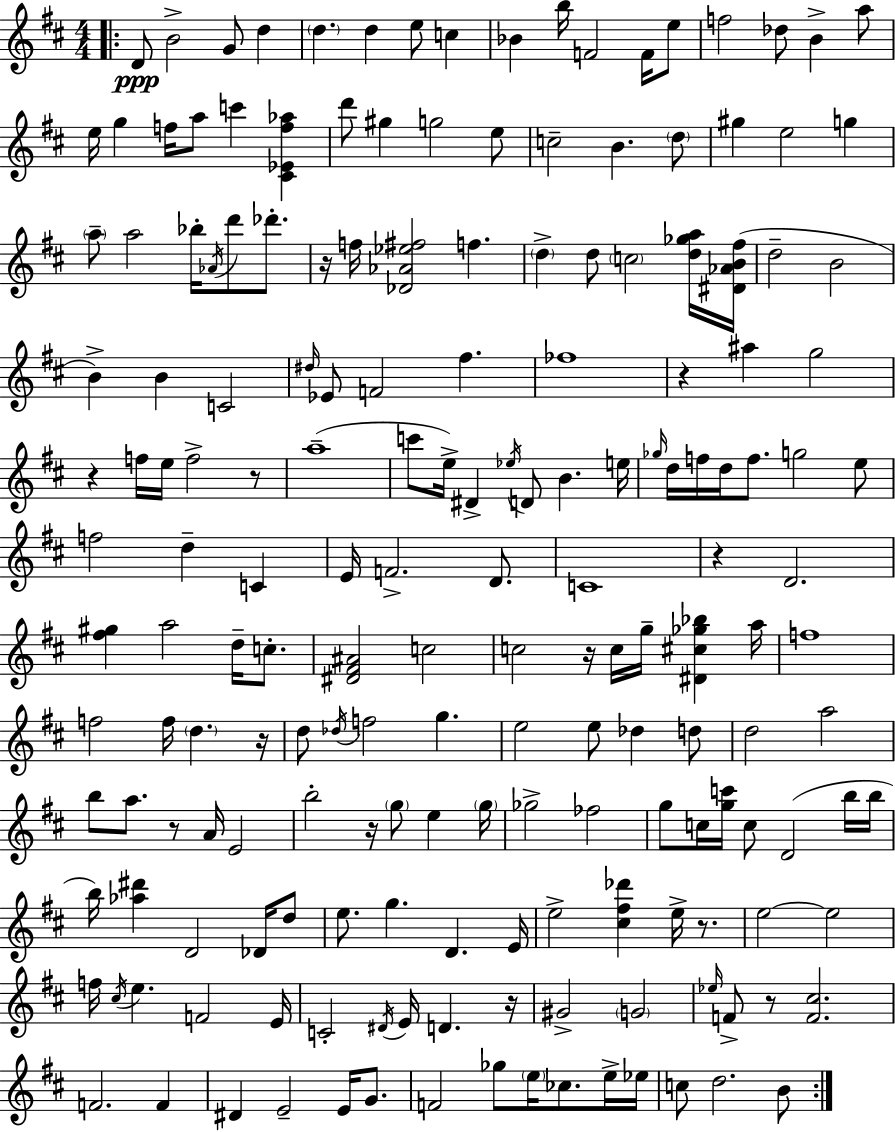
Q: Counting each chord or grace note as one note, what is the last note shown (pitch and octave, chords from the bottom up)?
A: B4